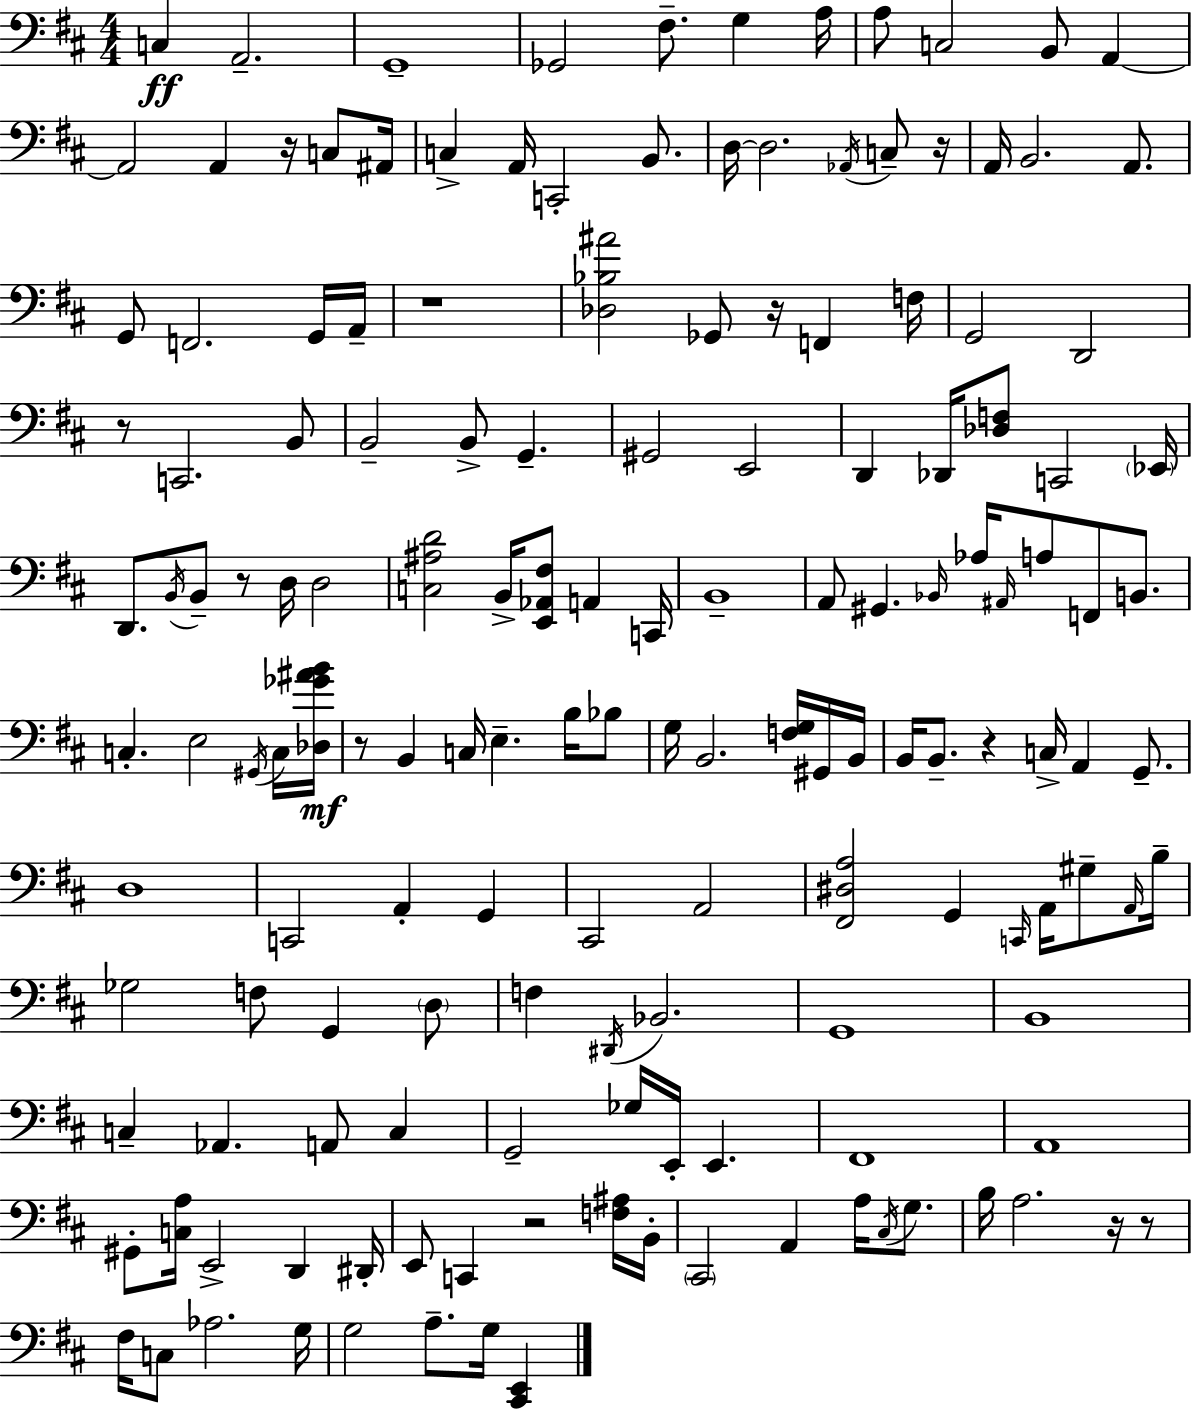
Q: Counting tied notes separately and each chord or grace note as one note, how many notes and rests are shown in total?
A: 154